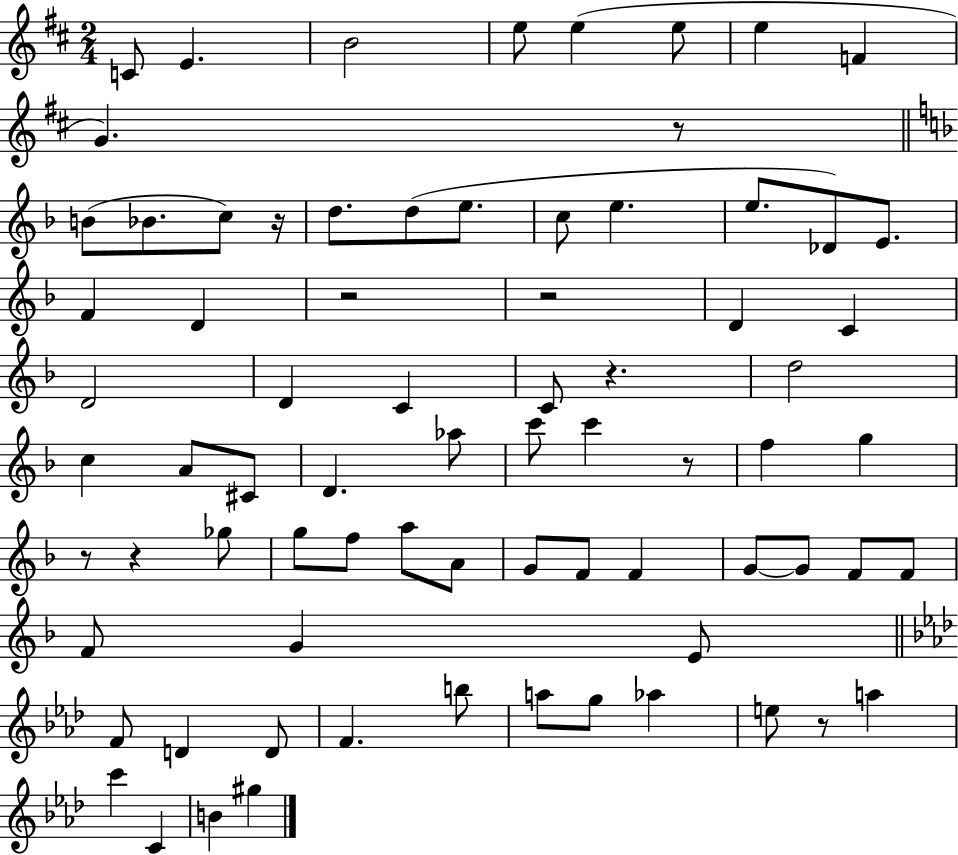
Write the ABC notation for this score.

X:1
T:
M:2/4
L:1/8
K:D
=C E3 | B4 | e (e2 e | e2 =F2 |
G3) z ||
K:F
(=B _B3/2 c) z/2 | d3/2 (d e3/2 | c e3 | e3/2 _D) E3/2 |
F2 D2 | z4 | z4 | D2 C2 |
D4 | D2 C2 | C z3 | d4 |
c2 A ^C | D3 _a | c' c'2 z | f2 g2 |
z z2 _g | g f a A | G F F2 | G- G F F |
F G2 E ||
K:Fm
F =D2 =D | F3 =b | =a g _a2 | =e z =a2 |
c'2 C2 | =B2 ^g2 |]